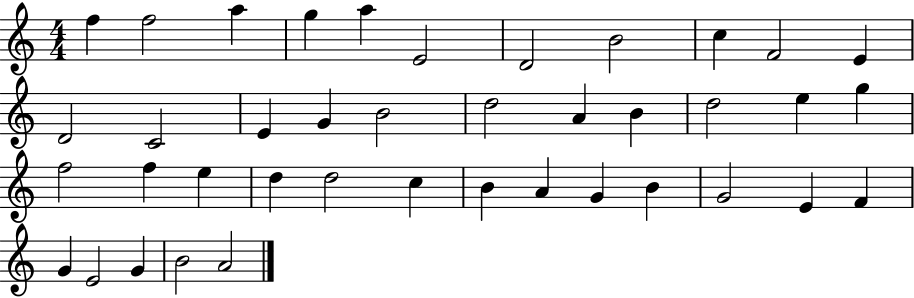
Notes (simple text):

F5/q F5/h A5/q G5/q A5/q E4/h D4/h B4/h C5/q F4/h E4/q D4/h C4/h E4/q G4/q B4/h D5/h A4/q B4/q D5/h E5/q G5/q F5/h F5/q E5/q D5/q D5/h C5/q B4/q A4/q G4/q B4/q G4/h E4/q F4/q G4/q E4/h G4/q B4/h A4/h